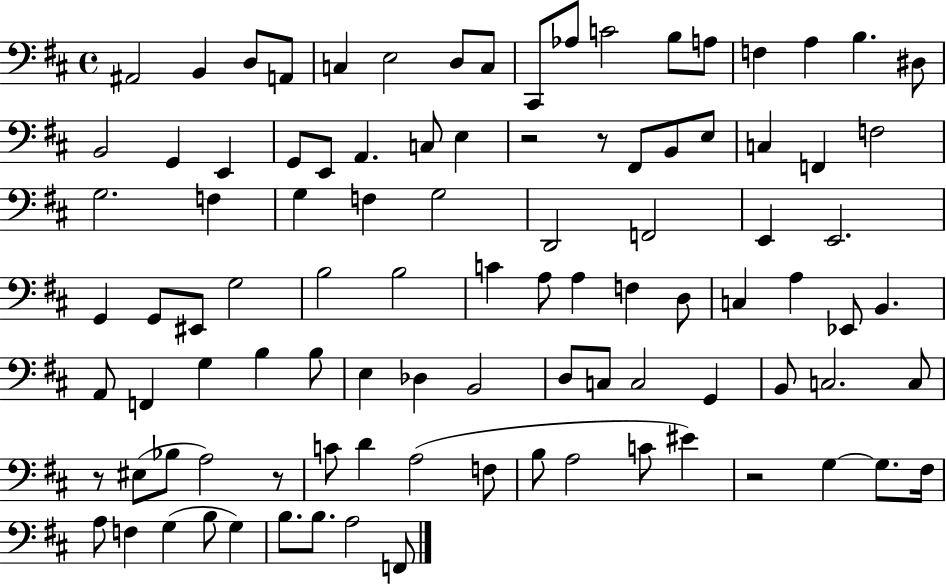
{
  \clef bass
  \time 4/4
  \defaultTimeSignature
  \key d \major
  ais,2 b,4 d8 a,8 | c4 e2 d8 c8 | cis,8 aes8 c'2 b8 a8 | f4 a4 b4. dis8 | \break b,2 g,4 e,4 | g,8 e,8 a,4. c8 e4 | r2 r8 fis,8 b,8 e8 | c4 f,4 f2 | \break g2. f4 | g4 f4 g2 | d,2 f,2 | e,4 e,2. | \break g,4 g,8 eis,8 g2 | b2 b2 | c'4 a8 a4 f4 d8 | c4 a4 ees,8 b,4. | \break a,8 f,4 g4 b4 b8 | e4 des4 b,2 | d8 c8 c2 g,4 | b,8 c2. c8 | \break r8 eis8( bes8 a2) r8 | c'8 d'4 a2( f8 | b8 a2 c'8 eis'4) | r2 g4~ g8. fis16 | \break a8 f4 g4( b8 g4) | b8. b8. a2 f,8 | \bar "|."
}